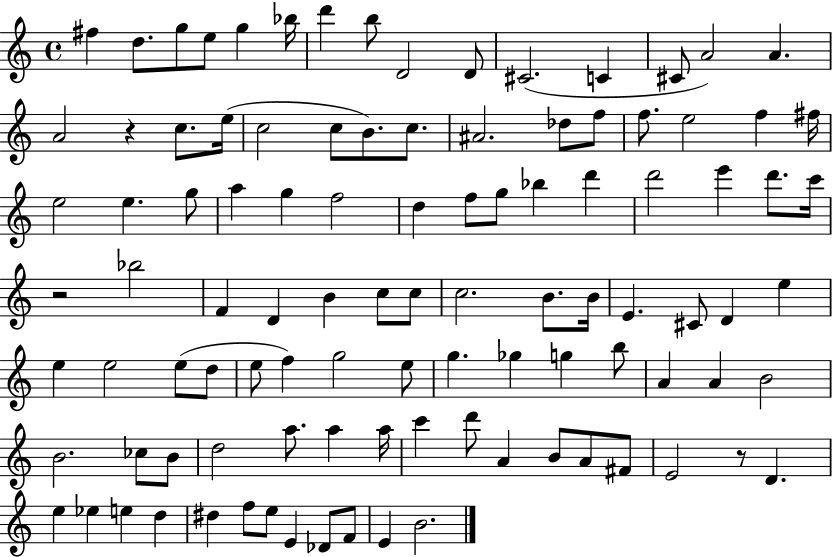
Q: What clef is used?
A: treble